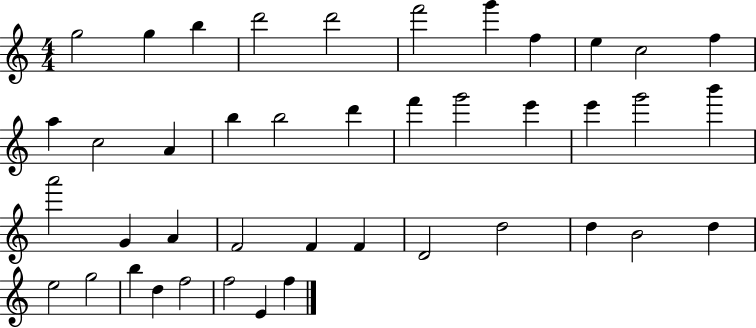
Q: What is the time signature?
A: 4/4